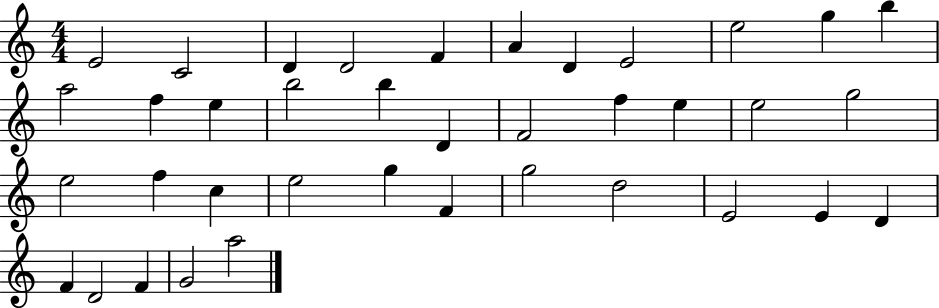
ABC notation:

X:1
T:
M:4/4
L:1/8
K:C
E4 C4 | D2 D4 F2 | A2 D2 E4 | e4 g2 b2 |
a4 f2 e2 | b4 b2 D2 | F4 f2 e2 | e4 g4 |
e4 f2 c2 | e4 g2 F2 | g4 d4 | E4 E2 D2 |
F2 D4 F2 | G4 a4 |]